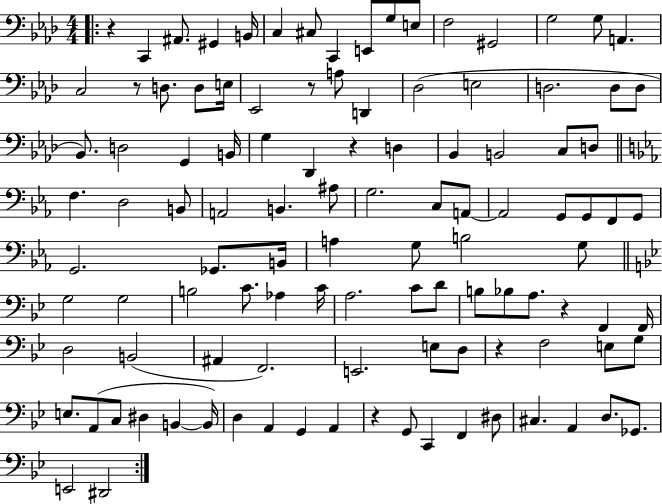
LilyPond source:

{
  \clef bass
  \numericTimeSignature
  \time 4/4
  \key aes \major
  \repeat volta 2 { \bar ".|:" r4 c,4 ais,8. gis,4 b,16 | c4 cis8 c,4 e,8 g8 e8 | f2 gis,2 | g2 g8 a,4. | \break c2 r8 d8. d8 e16 | ees,2 r8 a8 d,4 | des2( e2 | d2. d8 d8 | \break bes,8.) d2 g,4 b,16 | g4 des,4 r4 d4 | bes,4 b,2 c8 d8 | \bar "||" \break \key ees \major f4. d2 b,8 | a,2 b,4. ais8 | g2. c8 a,8~ | a,2 g,8 g,8 f,8 g,8 | \break g,2. ges,8. b,16 | a4 g8 b2 g8 | \bar "||" \break \key bes \major g2 g2 | b2 c'8. aes4 c'16 | a2. c'8 d'8 | b8 bes8 a8. r4 f,4 f,16 | \break d2 b,2( | ais,4 f,2.) | e,2. e8 d8 | r4 f2 e8 g8 | \break e8. a,8( c8 dis4 b,4~ b,16) | d4 a,4 g,4 a,4 | r4 g,8 c,4 f,4 dis8 | cis4. a,4 d8. ges,8. | \break e,2 dis,2 | }
}